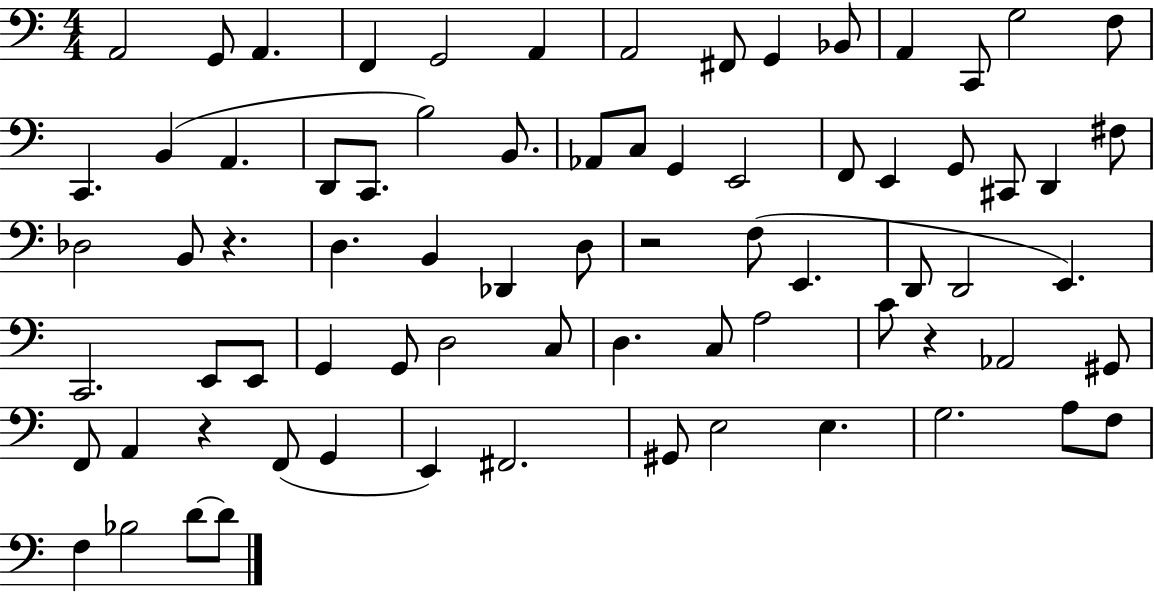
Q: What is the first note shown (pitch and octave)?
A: A2